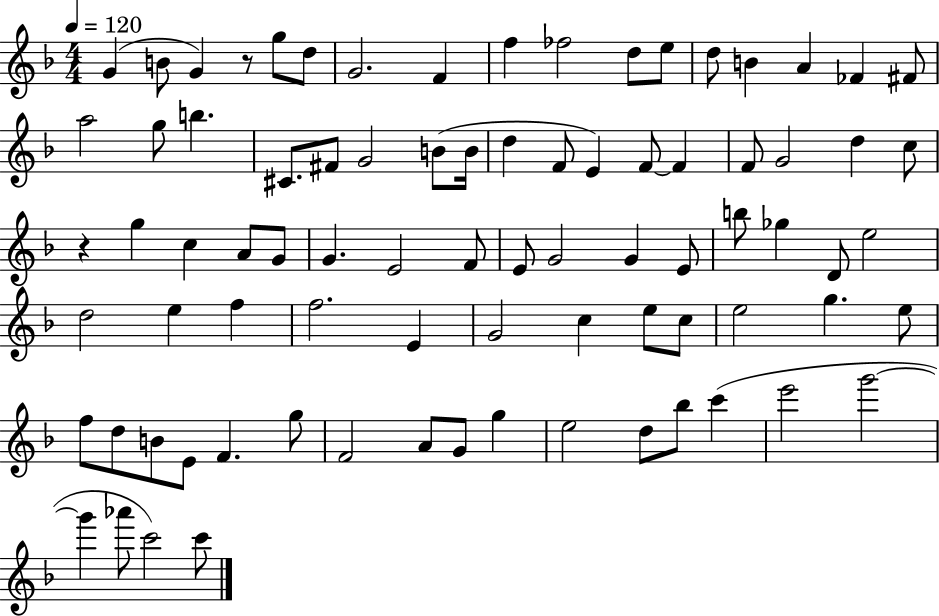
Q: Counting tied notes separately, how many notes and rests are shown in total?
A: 82